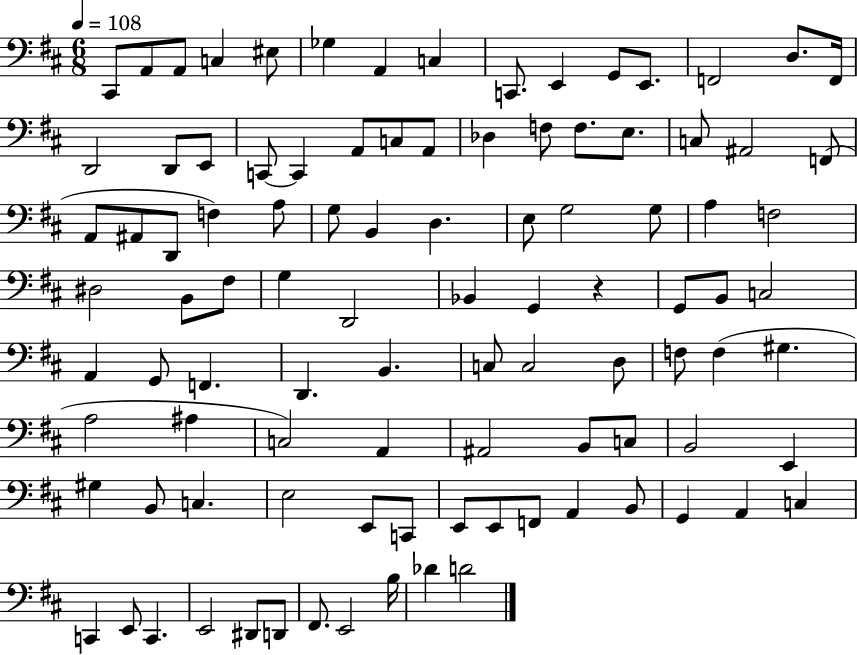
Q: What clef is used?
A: bass